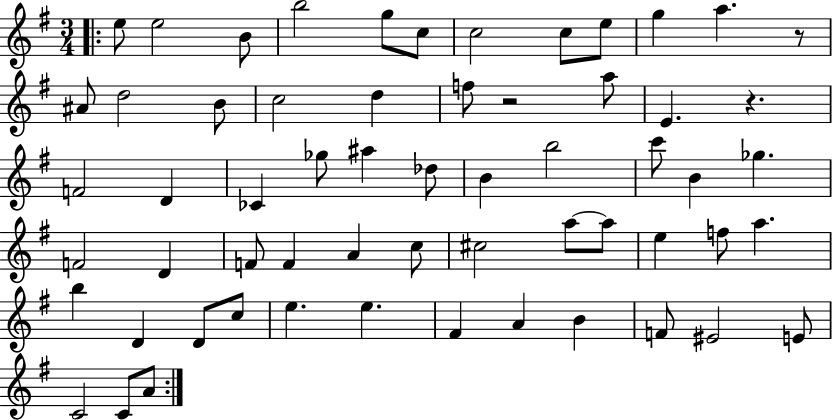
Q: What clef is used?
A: treble